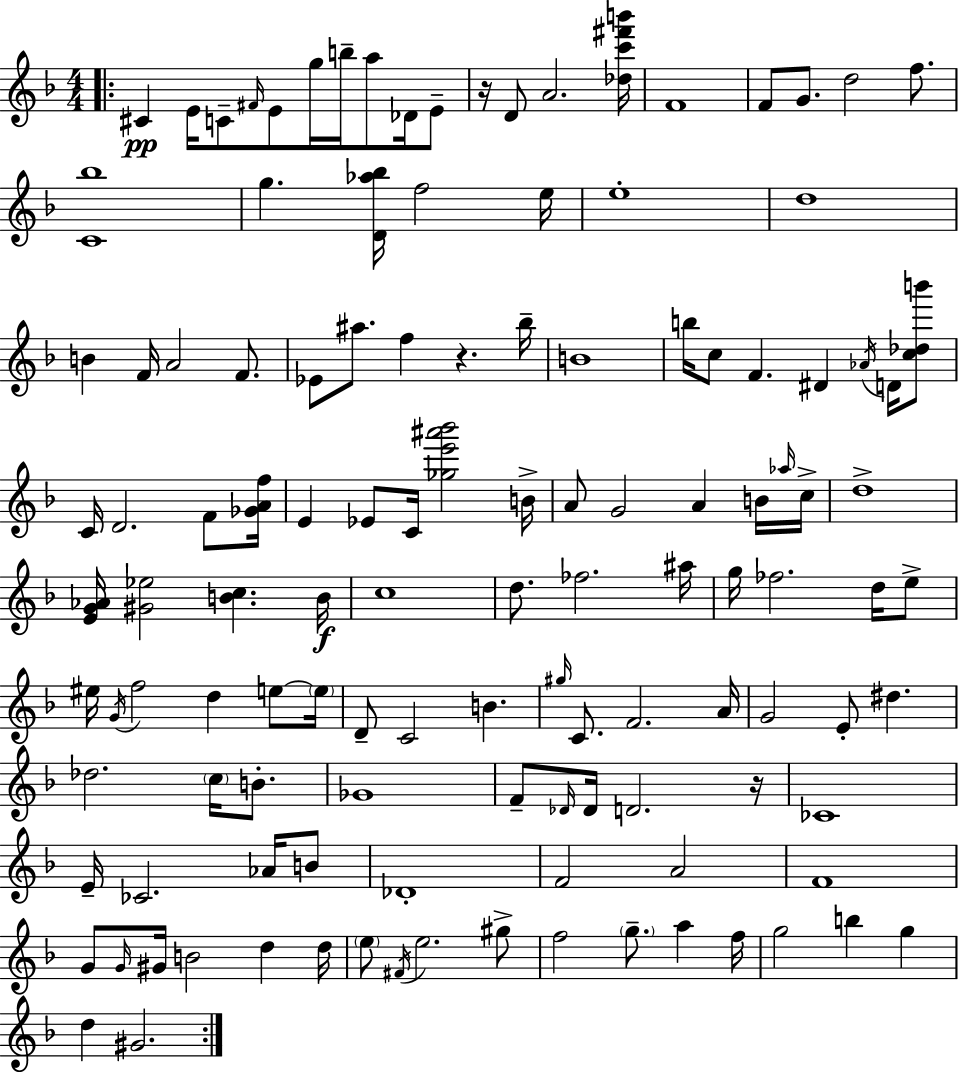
C#4/q E4/s C4/e {F#4/s} E4/e G5/s B5/s A5/e Db4/s E4/e R/s D4/e A4/h. [Db5,C6,F#6,B6]/s F4/w F4/e G4/e. D5/h F5/e. [C4,Bb5]/w G5/q. [D4,Ab5,Bb5]/s F5/h E5/s E5/w D5/w B4/q F4/s A4/h F4/e. Eb4/e A#5/e. F5/q R/q. Bb5/s B4/w B5/s C5/e F4/q. D#4/q {Ab4/s} D4/s [C5,Db5,B6]/e C4/s D4/h. F4/e [Gb4,A4,F5]/s E4/q Eb4/e C4/s [Gb5,E6,A#6,Bb6]/h B4/s A4/e G4/h A4/q B4/s {Ab5/s} C5/s D5/w [E4,G4,Ab4]/s [G#4,Eb5]/h [B4,C5]/q. B4/s C5/w D5/e. Fb5/h. A#5/s G5/s Fb5/h. D5/s E5/e E#5/s {G4/s} F5/h D5/q E5/e E5/s D4/e C4/h B4/q. {G#5/s} C4/e. F4/h. A4/s G4/h E4/e D#5/q. Db5/h. C5/s B4/e. Gb4/w F4/e {Db4/s} Db4/s D4/h. R/s Cb4/w E4/s Cb4/h. Ab4/s B4/e Db4/w F4/h A4/h F4/w G4/e {G4/s} G#4/s B4/h D5/q D5/s E5/e {F#4/s} E5/h. G#5/e F5/h G5/e. A5/q F5/s G5/h B5/q G5/q D5/q G#4/h.